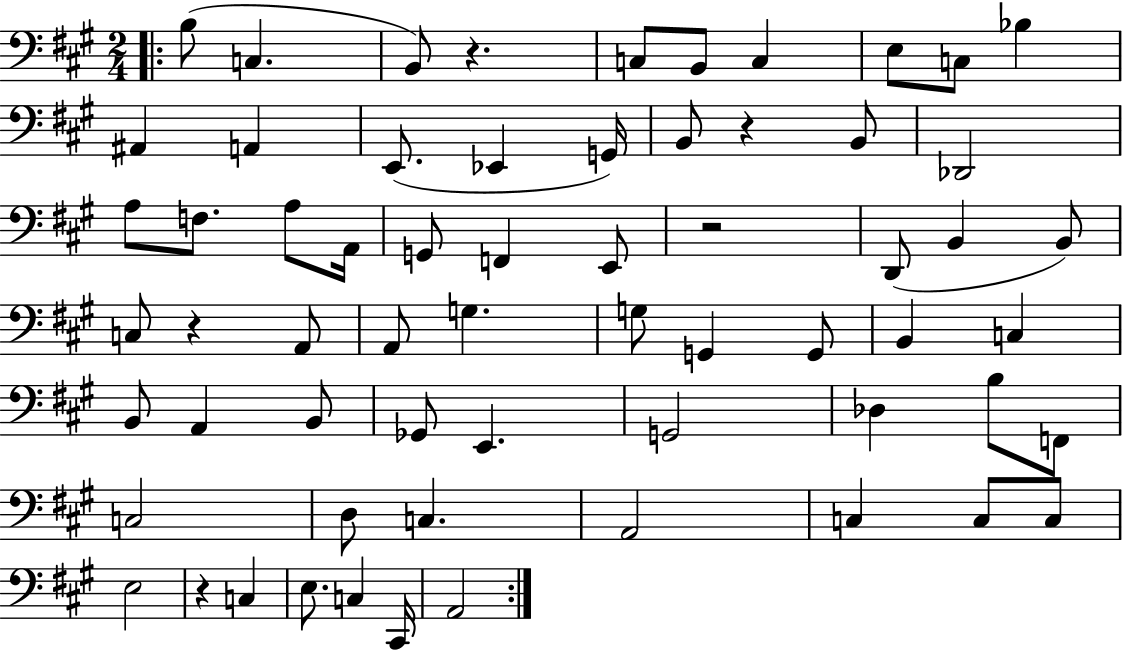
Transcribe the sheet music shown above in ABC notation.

X:1
T:
M:2/4
L:1/8
K:A clef=bass
|: (B, =C,3 | B,,) z3 | =C, B,, =C,2 | E, =C, _B,2 |
^A,,2 =A,,2 | (E,,3/2 _E,,2 =G,,/2) | B,, z2 B,, | _D,,4 |
A, =F,3/2 A, A,,/2 | =G,, =F,,2 E,, | z4 | (D,, B,,2 B,,) |
=C, z2 A,, | A,, =G,3 | =G, =G,,2 =G,, | B,,2 =C,2 |
B,, A,,2 B,, | _G,, E,,3 | =G,,4 | _D,2 B, =F,, |
=C,4 | D, =C,3 | A,,4 | =C,2 =C, =C, |
E,4 | z2 =C,2 | E,3/2 =C,2 ^C,,/2 | A,,4 :|